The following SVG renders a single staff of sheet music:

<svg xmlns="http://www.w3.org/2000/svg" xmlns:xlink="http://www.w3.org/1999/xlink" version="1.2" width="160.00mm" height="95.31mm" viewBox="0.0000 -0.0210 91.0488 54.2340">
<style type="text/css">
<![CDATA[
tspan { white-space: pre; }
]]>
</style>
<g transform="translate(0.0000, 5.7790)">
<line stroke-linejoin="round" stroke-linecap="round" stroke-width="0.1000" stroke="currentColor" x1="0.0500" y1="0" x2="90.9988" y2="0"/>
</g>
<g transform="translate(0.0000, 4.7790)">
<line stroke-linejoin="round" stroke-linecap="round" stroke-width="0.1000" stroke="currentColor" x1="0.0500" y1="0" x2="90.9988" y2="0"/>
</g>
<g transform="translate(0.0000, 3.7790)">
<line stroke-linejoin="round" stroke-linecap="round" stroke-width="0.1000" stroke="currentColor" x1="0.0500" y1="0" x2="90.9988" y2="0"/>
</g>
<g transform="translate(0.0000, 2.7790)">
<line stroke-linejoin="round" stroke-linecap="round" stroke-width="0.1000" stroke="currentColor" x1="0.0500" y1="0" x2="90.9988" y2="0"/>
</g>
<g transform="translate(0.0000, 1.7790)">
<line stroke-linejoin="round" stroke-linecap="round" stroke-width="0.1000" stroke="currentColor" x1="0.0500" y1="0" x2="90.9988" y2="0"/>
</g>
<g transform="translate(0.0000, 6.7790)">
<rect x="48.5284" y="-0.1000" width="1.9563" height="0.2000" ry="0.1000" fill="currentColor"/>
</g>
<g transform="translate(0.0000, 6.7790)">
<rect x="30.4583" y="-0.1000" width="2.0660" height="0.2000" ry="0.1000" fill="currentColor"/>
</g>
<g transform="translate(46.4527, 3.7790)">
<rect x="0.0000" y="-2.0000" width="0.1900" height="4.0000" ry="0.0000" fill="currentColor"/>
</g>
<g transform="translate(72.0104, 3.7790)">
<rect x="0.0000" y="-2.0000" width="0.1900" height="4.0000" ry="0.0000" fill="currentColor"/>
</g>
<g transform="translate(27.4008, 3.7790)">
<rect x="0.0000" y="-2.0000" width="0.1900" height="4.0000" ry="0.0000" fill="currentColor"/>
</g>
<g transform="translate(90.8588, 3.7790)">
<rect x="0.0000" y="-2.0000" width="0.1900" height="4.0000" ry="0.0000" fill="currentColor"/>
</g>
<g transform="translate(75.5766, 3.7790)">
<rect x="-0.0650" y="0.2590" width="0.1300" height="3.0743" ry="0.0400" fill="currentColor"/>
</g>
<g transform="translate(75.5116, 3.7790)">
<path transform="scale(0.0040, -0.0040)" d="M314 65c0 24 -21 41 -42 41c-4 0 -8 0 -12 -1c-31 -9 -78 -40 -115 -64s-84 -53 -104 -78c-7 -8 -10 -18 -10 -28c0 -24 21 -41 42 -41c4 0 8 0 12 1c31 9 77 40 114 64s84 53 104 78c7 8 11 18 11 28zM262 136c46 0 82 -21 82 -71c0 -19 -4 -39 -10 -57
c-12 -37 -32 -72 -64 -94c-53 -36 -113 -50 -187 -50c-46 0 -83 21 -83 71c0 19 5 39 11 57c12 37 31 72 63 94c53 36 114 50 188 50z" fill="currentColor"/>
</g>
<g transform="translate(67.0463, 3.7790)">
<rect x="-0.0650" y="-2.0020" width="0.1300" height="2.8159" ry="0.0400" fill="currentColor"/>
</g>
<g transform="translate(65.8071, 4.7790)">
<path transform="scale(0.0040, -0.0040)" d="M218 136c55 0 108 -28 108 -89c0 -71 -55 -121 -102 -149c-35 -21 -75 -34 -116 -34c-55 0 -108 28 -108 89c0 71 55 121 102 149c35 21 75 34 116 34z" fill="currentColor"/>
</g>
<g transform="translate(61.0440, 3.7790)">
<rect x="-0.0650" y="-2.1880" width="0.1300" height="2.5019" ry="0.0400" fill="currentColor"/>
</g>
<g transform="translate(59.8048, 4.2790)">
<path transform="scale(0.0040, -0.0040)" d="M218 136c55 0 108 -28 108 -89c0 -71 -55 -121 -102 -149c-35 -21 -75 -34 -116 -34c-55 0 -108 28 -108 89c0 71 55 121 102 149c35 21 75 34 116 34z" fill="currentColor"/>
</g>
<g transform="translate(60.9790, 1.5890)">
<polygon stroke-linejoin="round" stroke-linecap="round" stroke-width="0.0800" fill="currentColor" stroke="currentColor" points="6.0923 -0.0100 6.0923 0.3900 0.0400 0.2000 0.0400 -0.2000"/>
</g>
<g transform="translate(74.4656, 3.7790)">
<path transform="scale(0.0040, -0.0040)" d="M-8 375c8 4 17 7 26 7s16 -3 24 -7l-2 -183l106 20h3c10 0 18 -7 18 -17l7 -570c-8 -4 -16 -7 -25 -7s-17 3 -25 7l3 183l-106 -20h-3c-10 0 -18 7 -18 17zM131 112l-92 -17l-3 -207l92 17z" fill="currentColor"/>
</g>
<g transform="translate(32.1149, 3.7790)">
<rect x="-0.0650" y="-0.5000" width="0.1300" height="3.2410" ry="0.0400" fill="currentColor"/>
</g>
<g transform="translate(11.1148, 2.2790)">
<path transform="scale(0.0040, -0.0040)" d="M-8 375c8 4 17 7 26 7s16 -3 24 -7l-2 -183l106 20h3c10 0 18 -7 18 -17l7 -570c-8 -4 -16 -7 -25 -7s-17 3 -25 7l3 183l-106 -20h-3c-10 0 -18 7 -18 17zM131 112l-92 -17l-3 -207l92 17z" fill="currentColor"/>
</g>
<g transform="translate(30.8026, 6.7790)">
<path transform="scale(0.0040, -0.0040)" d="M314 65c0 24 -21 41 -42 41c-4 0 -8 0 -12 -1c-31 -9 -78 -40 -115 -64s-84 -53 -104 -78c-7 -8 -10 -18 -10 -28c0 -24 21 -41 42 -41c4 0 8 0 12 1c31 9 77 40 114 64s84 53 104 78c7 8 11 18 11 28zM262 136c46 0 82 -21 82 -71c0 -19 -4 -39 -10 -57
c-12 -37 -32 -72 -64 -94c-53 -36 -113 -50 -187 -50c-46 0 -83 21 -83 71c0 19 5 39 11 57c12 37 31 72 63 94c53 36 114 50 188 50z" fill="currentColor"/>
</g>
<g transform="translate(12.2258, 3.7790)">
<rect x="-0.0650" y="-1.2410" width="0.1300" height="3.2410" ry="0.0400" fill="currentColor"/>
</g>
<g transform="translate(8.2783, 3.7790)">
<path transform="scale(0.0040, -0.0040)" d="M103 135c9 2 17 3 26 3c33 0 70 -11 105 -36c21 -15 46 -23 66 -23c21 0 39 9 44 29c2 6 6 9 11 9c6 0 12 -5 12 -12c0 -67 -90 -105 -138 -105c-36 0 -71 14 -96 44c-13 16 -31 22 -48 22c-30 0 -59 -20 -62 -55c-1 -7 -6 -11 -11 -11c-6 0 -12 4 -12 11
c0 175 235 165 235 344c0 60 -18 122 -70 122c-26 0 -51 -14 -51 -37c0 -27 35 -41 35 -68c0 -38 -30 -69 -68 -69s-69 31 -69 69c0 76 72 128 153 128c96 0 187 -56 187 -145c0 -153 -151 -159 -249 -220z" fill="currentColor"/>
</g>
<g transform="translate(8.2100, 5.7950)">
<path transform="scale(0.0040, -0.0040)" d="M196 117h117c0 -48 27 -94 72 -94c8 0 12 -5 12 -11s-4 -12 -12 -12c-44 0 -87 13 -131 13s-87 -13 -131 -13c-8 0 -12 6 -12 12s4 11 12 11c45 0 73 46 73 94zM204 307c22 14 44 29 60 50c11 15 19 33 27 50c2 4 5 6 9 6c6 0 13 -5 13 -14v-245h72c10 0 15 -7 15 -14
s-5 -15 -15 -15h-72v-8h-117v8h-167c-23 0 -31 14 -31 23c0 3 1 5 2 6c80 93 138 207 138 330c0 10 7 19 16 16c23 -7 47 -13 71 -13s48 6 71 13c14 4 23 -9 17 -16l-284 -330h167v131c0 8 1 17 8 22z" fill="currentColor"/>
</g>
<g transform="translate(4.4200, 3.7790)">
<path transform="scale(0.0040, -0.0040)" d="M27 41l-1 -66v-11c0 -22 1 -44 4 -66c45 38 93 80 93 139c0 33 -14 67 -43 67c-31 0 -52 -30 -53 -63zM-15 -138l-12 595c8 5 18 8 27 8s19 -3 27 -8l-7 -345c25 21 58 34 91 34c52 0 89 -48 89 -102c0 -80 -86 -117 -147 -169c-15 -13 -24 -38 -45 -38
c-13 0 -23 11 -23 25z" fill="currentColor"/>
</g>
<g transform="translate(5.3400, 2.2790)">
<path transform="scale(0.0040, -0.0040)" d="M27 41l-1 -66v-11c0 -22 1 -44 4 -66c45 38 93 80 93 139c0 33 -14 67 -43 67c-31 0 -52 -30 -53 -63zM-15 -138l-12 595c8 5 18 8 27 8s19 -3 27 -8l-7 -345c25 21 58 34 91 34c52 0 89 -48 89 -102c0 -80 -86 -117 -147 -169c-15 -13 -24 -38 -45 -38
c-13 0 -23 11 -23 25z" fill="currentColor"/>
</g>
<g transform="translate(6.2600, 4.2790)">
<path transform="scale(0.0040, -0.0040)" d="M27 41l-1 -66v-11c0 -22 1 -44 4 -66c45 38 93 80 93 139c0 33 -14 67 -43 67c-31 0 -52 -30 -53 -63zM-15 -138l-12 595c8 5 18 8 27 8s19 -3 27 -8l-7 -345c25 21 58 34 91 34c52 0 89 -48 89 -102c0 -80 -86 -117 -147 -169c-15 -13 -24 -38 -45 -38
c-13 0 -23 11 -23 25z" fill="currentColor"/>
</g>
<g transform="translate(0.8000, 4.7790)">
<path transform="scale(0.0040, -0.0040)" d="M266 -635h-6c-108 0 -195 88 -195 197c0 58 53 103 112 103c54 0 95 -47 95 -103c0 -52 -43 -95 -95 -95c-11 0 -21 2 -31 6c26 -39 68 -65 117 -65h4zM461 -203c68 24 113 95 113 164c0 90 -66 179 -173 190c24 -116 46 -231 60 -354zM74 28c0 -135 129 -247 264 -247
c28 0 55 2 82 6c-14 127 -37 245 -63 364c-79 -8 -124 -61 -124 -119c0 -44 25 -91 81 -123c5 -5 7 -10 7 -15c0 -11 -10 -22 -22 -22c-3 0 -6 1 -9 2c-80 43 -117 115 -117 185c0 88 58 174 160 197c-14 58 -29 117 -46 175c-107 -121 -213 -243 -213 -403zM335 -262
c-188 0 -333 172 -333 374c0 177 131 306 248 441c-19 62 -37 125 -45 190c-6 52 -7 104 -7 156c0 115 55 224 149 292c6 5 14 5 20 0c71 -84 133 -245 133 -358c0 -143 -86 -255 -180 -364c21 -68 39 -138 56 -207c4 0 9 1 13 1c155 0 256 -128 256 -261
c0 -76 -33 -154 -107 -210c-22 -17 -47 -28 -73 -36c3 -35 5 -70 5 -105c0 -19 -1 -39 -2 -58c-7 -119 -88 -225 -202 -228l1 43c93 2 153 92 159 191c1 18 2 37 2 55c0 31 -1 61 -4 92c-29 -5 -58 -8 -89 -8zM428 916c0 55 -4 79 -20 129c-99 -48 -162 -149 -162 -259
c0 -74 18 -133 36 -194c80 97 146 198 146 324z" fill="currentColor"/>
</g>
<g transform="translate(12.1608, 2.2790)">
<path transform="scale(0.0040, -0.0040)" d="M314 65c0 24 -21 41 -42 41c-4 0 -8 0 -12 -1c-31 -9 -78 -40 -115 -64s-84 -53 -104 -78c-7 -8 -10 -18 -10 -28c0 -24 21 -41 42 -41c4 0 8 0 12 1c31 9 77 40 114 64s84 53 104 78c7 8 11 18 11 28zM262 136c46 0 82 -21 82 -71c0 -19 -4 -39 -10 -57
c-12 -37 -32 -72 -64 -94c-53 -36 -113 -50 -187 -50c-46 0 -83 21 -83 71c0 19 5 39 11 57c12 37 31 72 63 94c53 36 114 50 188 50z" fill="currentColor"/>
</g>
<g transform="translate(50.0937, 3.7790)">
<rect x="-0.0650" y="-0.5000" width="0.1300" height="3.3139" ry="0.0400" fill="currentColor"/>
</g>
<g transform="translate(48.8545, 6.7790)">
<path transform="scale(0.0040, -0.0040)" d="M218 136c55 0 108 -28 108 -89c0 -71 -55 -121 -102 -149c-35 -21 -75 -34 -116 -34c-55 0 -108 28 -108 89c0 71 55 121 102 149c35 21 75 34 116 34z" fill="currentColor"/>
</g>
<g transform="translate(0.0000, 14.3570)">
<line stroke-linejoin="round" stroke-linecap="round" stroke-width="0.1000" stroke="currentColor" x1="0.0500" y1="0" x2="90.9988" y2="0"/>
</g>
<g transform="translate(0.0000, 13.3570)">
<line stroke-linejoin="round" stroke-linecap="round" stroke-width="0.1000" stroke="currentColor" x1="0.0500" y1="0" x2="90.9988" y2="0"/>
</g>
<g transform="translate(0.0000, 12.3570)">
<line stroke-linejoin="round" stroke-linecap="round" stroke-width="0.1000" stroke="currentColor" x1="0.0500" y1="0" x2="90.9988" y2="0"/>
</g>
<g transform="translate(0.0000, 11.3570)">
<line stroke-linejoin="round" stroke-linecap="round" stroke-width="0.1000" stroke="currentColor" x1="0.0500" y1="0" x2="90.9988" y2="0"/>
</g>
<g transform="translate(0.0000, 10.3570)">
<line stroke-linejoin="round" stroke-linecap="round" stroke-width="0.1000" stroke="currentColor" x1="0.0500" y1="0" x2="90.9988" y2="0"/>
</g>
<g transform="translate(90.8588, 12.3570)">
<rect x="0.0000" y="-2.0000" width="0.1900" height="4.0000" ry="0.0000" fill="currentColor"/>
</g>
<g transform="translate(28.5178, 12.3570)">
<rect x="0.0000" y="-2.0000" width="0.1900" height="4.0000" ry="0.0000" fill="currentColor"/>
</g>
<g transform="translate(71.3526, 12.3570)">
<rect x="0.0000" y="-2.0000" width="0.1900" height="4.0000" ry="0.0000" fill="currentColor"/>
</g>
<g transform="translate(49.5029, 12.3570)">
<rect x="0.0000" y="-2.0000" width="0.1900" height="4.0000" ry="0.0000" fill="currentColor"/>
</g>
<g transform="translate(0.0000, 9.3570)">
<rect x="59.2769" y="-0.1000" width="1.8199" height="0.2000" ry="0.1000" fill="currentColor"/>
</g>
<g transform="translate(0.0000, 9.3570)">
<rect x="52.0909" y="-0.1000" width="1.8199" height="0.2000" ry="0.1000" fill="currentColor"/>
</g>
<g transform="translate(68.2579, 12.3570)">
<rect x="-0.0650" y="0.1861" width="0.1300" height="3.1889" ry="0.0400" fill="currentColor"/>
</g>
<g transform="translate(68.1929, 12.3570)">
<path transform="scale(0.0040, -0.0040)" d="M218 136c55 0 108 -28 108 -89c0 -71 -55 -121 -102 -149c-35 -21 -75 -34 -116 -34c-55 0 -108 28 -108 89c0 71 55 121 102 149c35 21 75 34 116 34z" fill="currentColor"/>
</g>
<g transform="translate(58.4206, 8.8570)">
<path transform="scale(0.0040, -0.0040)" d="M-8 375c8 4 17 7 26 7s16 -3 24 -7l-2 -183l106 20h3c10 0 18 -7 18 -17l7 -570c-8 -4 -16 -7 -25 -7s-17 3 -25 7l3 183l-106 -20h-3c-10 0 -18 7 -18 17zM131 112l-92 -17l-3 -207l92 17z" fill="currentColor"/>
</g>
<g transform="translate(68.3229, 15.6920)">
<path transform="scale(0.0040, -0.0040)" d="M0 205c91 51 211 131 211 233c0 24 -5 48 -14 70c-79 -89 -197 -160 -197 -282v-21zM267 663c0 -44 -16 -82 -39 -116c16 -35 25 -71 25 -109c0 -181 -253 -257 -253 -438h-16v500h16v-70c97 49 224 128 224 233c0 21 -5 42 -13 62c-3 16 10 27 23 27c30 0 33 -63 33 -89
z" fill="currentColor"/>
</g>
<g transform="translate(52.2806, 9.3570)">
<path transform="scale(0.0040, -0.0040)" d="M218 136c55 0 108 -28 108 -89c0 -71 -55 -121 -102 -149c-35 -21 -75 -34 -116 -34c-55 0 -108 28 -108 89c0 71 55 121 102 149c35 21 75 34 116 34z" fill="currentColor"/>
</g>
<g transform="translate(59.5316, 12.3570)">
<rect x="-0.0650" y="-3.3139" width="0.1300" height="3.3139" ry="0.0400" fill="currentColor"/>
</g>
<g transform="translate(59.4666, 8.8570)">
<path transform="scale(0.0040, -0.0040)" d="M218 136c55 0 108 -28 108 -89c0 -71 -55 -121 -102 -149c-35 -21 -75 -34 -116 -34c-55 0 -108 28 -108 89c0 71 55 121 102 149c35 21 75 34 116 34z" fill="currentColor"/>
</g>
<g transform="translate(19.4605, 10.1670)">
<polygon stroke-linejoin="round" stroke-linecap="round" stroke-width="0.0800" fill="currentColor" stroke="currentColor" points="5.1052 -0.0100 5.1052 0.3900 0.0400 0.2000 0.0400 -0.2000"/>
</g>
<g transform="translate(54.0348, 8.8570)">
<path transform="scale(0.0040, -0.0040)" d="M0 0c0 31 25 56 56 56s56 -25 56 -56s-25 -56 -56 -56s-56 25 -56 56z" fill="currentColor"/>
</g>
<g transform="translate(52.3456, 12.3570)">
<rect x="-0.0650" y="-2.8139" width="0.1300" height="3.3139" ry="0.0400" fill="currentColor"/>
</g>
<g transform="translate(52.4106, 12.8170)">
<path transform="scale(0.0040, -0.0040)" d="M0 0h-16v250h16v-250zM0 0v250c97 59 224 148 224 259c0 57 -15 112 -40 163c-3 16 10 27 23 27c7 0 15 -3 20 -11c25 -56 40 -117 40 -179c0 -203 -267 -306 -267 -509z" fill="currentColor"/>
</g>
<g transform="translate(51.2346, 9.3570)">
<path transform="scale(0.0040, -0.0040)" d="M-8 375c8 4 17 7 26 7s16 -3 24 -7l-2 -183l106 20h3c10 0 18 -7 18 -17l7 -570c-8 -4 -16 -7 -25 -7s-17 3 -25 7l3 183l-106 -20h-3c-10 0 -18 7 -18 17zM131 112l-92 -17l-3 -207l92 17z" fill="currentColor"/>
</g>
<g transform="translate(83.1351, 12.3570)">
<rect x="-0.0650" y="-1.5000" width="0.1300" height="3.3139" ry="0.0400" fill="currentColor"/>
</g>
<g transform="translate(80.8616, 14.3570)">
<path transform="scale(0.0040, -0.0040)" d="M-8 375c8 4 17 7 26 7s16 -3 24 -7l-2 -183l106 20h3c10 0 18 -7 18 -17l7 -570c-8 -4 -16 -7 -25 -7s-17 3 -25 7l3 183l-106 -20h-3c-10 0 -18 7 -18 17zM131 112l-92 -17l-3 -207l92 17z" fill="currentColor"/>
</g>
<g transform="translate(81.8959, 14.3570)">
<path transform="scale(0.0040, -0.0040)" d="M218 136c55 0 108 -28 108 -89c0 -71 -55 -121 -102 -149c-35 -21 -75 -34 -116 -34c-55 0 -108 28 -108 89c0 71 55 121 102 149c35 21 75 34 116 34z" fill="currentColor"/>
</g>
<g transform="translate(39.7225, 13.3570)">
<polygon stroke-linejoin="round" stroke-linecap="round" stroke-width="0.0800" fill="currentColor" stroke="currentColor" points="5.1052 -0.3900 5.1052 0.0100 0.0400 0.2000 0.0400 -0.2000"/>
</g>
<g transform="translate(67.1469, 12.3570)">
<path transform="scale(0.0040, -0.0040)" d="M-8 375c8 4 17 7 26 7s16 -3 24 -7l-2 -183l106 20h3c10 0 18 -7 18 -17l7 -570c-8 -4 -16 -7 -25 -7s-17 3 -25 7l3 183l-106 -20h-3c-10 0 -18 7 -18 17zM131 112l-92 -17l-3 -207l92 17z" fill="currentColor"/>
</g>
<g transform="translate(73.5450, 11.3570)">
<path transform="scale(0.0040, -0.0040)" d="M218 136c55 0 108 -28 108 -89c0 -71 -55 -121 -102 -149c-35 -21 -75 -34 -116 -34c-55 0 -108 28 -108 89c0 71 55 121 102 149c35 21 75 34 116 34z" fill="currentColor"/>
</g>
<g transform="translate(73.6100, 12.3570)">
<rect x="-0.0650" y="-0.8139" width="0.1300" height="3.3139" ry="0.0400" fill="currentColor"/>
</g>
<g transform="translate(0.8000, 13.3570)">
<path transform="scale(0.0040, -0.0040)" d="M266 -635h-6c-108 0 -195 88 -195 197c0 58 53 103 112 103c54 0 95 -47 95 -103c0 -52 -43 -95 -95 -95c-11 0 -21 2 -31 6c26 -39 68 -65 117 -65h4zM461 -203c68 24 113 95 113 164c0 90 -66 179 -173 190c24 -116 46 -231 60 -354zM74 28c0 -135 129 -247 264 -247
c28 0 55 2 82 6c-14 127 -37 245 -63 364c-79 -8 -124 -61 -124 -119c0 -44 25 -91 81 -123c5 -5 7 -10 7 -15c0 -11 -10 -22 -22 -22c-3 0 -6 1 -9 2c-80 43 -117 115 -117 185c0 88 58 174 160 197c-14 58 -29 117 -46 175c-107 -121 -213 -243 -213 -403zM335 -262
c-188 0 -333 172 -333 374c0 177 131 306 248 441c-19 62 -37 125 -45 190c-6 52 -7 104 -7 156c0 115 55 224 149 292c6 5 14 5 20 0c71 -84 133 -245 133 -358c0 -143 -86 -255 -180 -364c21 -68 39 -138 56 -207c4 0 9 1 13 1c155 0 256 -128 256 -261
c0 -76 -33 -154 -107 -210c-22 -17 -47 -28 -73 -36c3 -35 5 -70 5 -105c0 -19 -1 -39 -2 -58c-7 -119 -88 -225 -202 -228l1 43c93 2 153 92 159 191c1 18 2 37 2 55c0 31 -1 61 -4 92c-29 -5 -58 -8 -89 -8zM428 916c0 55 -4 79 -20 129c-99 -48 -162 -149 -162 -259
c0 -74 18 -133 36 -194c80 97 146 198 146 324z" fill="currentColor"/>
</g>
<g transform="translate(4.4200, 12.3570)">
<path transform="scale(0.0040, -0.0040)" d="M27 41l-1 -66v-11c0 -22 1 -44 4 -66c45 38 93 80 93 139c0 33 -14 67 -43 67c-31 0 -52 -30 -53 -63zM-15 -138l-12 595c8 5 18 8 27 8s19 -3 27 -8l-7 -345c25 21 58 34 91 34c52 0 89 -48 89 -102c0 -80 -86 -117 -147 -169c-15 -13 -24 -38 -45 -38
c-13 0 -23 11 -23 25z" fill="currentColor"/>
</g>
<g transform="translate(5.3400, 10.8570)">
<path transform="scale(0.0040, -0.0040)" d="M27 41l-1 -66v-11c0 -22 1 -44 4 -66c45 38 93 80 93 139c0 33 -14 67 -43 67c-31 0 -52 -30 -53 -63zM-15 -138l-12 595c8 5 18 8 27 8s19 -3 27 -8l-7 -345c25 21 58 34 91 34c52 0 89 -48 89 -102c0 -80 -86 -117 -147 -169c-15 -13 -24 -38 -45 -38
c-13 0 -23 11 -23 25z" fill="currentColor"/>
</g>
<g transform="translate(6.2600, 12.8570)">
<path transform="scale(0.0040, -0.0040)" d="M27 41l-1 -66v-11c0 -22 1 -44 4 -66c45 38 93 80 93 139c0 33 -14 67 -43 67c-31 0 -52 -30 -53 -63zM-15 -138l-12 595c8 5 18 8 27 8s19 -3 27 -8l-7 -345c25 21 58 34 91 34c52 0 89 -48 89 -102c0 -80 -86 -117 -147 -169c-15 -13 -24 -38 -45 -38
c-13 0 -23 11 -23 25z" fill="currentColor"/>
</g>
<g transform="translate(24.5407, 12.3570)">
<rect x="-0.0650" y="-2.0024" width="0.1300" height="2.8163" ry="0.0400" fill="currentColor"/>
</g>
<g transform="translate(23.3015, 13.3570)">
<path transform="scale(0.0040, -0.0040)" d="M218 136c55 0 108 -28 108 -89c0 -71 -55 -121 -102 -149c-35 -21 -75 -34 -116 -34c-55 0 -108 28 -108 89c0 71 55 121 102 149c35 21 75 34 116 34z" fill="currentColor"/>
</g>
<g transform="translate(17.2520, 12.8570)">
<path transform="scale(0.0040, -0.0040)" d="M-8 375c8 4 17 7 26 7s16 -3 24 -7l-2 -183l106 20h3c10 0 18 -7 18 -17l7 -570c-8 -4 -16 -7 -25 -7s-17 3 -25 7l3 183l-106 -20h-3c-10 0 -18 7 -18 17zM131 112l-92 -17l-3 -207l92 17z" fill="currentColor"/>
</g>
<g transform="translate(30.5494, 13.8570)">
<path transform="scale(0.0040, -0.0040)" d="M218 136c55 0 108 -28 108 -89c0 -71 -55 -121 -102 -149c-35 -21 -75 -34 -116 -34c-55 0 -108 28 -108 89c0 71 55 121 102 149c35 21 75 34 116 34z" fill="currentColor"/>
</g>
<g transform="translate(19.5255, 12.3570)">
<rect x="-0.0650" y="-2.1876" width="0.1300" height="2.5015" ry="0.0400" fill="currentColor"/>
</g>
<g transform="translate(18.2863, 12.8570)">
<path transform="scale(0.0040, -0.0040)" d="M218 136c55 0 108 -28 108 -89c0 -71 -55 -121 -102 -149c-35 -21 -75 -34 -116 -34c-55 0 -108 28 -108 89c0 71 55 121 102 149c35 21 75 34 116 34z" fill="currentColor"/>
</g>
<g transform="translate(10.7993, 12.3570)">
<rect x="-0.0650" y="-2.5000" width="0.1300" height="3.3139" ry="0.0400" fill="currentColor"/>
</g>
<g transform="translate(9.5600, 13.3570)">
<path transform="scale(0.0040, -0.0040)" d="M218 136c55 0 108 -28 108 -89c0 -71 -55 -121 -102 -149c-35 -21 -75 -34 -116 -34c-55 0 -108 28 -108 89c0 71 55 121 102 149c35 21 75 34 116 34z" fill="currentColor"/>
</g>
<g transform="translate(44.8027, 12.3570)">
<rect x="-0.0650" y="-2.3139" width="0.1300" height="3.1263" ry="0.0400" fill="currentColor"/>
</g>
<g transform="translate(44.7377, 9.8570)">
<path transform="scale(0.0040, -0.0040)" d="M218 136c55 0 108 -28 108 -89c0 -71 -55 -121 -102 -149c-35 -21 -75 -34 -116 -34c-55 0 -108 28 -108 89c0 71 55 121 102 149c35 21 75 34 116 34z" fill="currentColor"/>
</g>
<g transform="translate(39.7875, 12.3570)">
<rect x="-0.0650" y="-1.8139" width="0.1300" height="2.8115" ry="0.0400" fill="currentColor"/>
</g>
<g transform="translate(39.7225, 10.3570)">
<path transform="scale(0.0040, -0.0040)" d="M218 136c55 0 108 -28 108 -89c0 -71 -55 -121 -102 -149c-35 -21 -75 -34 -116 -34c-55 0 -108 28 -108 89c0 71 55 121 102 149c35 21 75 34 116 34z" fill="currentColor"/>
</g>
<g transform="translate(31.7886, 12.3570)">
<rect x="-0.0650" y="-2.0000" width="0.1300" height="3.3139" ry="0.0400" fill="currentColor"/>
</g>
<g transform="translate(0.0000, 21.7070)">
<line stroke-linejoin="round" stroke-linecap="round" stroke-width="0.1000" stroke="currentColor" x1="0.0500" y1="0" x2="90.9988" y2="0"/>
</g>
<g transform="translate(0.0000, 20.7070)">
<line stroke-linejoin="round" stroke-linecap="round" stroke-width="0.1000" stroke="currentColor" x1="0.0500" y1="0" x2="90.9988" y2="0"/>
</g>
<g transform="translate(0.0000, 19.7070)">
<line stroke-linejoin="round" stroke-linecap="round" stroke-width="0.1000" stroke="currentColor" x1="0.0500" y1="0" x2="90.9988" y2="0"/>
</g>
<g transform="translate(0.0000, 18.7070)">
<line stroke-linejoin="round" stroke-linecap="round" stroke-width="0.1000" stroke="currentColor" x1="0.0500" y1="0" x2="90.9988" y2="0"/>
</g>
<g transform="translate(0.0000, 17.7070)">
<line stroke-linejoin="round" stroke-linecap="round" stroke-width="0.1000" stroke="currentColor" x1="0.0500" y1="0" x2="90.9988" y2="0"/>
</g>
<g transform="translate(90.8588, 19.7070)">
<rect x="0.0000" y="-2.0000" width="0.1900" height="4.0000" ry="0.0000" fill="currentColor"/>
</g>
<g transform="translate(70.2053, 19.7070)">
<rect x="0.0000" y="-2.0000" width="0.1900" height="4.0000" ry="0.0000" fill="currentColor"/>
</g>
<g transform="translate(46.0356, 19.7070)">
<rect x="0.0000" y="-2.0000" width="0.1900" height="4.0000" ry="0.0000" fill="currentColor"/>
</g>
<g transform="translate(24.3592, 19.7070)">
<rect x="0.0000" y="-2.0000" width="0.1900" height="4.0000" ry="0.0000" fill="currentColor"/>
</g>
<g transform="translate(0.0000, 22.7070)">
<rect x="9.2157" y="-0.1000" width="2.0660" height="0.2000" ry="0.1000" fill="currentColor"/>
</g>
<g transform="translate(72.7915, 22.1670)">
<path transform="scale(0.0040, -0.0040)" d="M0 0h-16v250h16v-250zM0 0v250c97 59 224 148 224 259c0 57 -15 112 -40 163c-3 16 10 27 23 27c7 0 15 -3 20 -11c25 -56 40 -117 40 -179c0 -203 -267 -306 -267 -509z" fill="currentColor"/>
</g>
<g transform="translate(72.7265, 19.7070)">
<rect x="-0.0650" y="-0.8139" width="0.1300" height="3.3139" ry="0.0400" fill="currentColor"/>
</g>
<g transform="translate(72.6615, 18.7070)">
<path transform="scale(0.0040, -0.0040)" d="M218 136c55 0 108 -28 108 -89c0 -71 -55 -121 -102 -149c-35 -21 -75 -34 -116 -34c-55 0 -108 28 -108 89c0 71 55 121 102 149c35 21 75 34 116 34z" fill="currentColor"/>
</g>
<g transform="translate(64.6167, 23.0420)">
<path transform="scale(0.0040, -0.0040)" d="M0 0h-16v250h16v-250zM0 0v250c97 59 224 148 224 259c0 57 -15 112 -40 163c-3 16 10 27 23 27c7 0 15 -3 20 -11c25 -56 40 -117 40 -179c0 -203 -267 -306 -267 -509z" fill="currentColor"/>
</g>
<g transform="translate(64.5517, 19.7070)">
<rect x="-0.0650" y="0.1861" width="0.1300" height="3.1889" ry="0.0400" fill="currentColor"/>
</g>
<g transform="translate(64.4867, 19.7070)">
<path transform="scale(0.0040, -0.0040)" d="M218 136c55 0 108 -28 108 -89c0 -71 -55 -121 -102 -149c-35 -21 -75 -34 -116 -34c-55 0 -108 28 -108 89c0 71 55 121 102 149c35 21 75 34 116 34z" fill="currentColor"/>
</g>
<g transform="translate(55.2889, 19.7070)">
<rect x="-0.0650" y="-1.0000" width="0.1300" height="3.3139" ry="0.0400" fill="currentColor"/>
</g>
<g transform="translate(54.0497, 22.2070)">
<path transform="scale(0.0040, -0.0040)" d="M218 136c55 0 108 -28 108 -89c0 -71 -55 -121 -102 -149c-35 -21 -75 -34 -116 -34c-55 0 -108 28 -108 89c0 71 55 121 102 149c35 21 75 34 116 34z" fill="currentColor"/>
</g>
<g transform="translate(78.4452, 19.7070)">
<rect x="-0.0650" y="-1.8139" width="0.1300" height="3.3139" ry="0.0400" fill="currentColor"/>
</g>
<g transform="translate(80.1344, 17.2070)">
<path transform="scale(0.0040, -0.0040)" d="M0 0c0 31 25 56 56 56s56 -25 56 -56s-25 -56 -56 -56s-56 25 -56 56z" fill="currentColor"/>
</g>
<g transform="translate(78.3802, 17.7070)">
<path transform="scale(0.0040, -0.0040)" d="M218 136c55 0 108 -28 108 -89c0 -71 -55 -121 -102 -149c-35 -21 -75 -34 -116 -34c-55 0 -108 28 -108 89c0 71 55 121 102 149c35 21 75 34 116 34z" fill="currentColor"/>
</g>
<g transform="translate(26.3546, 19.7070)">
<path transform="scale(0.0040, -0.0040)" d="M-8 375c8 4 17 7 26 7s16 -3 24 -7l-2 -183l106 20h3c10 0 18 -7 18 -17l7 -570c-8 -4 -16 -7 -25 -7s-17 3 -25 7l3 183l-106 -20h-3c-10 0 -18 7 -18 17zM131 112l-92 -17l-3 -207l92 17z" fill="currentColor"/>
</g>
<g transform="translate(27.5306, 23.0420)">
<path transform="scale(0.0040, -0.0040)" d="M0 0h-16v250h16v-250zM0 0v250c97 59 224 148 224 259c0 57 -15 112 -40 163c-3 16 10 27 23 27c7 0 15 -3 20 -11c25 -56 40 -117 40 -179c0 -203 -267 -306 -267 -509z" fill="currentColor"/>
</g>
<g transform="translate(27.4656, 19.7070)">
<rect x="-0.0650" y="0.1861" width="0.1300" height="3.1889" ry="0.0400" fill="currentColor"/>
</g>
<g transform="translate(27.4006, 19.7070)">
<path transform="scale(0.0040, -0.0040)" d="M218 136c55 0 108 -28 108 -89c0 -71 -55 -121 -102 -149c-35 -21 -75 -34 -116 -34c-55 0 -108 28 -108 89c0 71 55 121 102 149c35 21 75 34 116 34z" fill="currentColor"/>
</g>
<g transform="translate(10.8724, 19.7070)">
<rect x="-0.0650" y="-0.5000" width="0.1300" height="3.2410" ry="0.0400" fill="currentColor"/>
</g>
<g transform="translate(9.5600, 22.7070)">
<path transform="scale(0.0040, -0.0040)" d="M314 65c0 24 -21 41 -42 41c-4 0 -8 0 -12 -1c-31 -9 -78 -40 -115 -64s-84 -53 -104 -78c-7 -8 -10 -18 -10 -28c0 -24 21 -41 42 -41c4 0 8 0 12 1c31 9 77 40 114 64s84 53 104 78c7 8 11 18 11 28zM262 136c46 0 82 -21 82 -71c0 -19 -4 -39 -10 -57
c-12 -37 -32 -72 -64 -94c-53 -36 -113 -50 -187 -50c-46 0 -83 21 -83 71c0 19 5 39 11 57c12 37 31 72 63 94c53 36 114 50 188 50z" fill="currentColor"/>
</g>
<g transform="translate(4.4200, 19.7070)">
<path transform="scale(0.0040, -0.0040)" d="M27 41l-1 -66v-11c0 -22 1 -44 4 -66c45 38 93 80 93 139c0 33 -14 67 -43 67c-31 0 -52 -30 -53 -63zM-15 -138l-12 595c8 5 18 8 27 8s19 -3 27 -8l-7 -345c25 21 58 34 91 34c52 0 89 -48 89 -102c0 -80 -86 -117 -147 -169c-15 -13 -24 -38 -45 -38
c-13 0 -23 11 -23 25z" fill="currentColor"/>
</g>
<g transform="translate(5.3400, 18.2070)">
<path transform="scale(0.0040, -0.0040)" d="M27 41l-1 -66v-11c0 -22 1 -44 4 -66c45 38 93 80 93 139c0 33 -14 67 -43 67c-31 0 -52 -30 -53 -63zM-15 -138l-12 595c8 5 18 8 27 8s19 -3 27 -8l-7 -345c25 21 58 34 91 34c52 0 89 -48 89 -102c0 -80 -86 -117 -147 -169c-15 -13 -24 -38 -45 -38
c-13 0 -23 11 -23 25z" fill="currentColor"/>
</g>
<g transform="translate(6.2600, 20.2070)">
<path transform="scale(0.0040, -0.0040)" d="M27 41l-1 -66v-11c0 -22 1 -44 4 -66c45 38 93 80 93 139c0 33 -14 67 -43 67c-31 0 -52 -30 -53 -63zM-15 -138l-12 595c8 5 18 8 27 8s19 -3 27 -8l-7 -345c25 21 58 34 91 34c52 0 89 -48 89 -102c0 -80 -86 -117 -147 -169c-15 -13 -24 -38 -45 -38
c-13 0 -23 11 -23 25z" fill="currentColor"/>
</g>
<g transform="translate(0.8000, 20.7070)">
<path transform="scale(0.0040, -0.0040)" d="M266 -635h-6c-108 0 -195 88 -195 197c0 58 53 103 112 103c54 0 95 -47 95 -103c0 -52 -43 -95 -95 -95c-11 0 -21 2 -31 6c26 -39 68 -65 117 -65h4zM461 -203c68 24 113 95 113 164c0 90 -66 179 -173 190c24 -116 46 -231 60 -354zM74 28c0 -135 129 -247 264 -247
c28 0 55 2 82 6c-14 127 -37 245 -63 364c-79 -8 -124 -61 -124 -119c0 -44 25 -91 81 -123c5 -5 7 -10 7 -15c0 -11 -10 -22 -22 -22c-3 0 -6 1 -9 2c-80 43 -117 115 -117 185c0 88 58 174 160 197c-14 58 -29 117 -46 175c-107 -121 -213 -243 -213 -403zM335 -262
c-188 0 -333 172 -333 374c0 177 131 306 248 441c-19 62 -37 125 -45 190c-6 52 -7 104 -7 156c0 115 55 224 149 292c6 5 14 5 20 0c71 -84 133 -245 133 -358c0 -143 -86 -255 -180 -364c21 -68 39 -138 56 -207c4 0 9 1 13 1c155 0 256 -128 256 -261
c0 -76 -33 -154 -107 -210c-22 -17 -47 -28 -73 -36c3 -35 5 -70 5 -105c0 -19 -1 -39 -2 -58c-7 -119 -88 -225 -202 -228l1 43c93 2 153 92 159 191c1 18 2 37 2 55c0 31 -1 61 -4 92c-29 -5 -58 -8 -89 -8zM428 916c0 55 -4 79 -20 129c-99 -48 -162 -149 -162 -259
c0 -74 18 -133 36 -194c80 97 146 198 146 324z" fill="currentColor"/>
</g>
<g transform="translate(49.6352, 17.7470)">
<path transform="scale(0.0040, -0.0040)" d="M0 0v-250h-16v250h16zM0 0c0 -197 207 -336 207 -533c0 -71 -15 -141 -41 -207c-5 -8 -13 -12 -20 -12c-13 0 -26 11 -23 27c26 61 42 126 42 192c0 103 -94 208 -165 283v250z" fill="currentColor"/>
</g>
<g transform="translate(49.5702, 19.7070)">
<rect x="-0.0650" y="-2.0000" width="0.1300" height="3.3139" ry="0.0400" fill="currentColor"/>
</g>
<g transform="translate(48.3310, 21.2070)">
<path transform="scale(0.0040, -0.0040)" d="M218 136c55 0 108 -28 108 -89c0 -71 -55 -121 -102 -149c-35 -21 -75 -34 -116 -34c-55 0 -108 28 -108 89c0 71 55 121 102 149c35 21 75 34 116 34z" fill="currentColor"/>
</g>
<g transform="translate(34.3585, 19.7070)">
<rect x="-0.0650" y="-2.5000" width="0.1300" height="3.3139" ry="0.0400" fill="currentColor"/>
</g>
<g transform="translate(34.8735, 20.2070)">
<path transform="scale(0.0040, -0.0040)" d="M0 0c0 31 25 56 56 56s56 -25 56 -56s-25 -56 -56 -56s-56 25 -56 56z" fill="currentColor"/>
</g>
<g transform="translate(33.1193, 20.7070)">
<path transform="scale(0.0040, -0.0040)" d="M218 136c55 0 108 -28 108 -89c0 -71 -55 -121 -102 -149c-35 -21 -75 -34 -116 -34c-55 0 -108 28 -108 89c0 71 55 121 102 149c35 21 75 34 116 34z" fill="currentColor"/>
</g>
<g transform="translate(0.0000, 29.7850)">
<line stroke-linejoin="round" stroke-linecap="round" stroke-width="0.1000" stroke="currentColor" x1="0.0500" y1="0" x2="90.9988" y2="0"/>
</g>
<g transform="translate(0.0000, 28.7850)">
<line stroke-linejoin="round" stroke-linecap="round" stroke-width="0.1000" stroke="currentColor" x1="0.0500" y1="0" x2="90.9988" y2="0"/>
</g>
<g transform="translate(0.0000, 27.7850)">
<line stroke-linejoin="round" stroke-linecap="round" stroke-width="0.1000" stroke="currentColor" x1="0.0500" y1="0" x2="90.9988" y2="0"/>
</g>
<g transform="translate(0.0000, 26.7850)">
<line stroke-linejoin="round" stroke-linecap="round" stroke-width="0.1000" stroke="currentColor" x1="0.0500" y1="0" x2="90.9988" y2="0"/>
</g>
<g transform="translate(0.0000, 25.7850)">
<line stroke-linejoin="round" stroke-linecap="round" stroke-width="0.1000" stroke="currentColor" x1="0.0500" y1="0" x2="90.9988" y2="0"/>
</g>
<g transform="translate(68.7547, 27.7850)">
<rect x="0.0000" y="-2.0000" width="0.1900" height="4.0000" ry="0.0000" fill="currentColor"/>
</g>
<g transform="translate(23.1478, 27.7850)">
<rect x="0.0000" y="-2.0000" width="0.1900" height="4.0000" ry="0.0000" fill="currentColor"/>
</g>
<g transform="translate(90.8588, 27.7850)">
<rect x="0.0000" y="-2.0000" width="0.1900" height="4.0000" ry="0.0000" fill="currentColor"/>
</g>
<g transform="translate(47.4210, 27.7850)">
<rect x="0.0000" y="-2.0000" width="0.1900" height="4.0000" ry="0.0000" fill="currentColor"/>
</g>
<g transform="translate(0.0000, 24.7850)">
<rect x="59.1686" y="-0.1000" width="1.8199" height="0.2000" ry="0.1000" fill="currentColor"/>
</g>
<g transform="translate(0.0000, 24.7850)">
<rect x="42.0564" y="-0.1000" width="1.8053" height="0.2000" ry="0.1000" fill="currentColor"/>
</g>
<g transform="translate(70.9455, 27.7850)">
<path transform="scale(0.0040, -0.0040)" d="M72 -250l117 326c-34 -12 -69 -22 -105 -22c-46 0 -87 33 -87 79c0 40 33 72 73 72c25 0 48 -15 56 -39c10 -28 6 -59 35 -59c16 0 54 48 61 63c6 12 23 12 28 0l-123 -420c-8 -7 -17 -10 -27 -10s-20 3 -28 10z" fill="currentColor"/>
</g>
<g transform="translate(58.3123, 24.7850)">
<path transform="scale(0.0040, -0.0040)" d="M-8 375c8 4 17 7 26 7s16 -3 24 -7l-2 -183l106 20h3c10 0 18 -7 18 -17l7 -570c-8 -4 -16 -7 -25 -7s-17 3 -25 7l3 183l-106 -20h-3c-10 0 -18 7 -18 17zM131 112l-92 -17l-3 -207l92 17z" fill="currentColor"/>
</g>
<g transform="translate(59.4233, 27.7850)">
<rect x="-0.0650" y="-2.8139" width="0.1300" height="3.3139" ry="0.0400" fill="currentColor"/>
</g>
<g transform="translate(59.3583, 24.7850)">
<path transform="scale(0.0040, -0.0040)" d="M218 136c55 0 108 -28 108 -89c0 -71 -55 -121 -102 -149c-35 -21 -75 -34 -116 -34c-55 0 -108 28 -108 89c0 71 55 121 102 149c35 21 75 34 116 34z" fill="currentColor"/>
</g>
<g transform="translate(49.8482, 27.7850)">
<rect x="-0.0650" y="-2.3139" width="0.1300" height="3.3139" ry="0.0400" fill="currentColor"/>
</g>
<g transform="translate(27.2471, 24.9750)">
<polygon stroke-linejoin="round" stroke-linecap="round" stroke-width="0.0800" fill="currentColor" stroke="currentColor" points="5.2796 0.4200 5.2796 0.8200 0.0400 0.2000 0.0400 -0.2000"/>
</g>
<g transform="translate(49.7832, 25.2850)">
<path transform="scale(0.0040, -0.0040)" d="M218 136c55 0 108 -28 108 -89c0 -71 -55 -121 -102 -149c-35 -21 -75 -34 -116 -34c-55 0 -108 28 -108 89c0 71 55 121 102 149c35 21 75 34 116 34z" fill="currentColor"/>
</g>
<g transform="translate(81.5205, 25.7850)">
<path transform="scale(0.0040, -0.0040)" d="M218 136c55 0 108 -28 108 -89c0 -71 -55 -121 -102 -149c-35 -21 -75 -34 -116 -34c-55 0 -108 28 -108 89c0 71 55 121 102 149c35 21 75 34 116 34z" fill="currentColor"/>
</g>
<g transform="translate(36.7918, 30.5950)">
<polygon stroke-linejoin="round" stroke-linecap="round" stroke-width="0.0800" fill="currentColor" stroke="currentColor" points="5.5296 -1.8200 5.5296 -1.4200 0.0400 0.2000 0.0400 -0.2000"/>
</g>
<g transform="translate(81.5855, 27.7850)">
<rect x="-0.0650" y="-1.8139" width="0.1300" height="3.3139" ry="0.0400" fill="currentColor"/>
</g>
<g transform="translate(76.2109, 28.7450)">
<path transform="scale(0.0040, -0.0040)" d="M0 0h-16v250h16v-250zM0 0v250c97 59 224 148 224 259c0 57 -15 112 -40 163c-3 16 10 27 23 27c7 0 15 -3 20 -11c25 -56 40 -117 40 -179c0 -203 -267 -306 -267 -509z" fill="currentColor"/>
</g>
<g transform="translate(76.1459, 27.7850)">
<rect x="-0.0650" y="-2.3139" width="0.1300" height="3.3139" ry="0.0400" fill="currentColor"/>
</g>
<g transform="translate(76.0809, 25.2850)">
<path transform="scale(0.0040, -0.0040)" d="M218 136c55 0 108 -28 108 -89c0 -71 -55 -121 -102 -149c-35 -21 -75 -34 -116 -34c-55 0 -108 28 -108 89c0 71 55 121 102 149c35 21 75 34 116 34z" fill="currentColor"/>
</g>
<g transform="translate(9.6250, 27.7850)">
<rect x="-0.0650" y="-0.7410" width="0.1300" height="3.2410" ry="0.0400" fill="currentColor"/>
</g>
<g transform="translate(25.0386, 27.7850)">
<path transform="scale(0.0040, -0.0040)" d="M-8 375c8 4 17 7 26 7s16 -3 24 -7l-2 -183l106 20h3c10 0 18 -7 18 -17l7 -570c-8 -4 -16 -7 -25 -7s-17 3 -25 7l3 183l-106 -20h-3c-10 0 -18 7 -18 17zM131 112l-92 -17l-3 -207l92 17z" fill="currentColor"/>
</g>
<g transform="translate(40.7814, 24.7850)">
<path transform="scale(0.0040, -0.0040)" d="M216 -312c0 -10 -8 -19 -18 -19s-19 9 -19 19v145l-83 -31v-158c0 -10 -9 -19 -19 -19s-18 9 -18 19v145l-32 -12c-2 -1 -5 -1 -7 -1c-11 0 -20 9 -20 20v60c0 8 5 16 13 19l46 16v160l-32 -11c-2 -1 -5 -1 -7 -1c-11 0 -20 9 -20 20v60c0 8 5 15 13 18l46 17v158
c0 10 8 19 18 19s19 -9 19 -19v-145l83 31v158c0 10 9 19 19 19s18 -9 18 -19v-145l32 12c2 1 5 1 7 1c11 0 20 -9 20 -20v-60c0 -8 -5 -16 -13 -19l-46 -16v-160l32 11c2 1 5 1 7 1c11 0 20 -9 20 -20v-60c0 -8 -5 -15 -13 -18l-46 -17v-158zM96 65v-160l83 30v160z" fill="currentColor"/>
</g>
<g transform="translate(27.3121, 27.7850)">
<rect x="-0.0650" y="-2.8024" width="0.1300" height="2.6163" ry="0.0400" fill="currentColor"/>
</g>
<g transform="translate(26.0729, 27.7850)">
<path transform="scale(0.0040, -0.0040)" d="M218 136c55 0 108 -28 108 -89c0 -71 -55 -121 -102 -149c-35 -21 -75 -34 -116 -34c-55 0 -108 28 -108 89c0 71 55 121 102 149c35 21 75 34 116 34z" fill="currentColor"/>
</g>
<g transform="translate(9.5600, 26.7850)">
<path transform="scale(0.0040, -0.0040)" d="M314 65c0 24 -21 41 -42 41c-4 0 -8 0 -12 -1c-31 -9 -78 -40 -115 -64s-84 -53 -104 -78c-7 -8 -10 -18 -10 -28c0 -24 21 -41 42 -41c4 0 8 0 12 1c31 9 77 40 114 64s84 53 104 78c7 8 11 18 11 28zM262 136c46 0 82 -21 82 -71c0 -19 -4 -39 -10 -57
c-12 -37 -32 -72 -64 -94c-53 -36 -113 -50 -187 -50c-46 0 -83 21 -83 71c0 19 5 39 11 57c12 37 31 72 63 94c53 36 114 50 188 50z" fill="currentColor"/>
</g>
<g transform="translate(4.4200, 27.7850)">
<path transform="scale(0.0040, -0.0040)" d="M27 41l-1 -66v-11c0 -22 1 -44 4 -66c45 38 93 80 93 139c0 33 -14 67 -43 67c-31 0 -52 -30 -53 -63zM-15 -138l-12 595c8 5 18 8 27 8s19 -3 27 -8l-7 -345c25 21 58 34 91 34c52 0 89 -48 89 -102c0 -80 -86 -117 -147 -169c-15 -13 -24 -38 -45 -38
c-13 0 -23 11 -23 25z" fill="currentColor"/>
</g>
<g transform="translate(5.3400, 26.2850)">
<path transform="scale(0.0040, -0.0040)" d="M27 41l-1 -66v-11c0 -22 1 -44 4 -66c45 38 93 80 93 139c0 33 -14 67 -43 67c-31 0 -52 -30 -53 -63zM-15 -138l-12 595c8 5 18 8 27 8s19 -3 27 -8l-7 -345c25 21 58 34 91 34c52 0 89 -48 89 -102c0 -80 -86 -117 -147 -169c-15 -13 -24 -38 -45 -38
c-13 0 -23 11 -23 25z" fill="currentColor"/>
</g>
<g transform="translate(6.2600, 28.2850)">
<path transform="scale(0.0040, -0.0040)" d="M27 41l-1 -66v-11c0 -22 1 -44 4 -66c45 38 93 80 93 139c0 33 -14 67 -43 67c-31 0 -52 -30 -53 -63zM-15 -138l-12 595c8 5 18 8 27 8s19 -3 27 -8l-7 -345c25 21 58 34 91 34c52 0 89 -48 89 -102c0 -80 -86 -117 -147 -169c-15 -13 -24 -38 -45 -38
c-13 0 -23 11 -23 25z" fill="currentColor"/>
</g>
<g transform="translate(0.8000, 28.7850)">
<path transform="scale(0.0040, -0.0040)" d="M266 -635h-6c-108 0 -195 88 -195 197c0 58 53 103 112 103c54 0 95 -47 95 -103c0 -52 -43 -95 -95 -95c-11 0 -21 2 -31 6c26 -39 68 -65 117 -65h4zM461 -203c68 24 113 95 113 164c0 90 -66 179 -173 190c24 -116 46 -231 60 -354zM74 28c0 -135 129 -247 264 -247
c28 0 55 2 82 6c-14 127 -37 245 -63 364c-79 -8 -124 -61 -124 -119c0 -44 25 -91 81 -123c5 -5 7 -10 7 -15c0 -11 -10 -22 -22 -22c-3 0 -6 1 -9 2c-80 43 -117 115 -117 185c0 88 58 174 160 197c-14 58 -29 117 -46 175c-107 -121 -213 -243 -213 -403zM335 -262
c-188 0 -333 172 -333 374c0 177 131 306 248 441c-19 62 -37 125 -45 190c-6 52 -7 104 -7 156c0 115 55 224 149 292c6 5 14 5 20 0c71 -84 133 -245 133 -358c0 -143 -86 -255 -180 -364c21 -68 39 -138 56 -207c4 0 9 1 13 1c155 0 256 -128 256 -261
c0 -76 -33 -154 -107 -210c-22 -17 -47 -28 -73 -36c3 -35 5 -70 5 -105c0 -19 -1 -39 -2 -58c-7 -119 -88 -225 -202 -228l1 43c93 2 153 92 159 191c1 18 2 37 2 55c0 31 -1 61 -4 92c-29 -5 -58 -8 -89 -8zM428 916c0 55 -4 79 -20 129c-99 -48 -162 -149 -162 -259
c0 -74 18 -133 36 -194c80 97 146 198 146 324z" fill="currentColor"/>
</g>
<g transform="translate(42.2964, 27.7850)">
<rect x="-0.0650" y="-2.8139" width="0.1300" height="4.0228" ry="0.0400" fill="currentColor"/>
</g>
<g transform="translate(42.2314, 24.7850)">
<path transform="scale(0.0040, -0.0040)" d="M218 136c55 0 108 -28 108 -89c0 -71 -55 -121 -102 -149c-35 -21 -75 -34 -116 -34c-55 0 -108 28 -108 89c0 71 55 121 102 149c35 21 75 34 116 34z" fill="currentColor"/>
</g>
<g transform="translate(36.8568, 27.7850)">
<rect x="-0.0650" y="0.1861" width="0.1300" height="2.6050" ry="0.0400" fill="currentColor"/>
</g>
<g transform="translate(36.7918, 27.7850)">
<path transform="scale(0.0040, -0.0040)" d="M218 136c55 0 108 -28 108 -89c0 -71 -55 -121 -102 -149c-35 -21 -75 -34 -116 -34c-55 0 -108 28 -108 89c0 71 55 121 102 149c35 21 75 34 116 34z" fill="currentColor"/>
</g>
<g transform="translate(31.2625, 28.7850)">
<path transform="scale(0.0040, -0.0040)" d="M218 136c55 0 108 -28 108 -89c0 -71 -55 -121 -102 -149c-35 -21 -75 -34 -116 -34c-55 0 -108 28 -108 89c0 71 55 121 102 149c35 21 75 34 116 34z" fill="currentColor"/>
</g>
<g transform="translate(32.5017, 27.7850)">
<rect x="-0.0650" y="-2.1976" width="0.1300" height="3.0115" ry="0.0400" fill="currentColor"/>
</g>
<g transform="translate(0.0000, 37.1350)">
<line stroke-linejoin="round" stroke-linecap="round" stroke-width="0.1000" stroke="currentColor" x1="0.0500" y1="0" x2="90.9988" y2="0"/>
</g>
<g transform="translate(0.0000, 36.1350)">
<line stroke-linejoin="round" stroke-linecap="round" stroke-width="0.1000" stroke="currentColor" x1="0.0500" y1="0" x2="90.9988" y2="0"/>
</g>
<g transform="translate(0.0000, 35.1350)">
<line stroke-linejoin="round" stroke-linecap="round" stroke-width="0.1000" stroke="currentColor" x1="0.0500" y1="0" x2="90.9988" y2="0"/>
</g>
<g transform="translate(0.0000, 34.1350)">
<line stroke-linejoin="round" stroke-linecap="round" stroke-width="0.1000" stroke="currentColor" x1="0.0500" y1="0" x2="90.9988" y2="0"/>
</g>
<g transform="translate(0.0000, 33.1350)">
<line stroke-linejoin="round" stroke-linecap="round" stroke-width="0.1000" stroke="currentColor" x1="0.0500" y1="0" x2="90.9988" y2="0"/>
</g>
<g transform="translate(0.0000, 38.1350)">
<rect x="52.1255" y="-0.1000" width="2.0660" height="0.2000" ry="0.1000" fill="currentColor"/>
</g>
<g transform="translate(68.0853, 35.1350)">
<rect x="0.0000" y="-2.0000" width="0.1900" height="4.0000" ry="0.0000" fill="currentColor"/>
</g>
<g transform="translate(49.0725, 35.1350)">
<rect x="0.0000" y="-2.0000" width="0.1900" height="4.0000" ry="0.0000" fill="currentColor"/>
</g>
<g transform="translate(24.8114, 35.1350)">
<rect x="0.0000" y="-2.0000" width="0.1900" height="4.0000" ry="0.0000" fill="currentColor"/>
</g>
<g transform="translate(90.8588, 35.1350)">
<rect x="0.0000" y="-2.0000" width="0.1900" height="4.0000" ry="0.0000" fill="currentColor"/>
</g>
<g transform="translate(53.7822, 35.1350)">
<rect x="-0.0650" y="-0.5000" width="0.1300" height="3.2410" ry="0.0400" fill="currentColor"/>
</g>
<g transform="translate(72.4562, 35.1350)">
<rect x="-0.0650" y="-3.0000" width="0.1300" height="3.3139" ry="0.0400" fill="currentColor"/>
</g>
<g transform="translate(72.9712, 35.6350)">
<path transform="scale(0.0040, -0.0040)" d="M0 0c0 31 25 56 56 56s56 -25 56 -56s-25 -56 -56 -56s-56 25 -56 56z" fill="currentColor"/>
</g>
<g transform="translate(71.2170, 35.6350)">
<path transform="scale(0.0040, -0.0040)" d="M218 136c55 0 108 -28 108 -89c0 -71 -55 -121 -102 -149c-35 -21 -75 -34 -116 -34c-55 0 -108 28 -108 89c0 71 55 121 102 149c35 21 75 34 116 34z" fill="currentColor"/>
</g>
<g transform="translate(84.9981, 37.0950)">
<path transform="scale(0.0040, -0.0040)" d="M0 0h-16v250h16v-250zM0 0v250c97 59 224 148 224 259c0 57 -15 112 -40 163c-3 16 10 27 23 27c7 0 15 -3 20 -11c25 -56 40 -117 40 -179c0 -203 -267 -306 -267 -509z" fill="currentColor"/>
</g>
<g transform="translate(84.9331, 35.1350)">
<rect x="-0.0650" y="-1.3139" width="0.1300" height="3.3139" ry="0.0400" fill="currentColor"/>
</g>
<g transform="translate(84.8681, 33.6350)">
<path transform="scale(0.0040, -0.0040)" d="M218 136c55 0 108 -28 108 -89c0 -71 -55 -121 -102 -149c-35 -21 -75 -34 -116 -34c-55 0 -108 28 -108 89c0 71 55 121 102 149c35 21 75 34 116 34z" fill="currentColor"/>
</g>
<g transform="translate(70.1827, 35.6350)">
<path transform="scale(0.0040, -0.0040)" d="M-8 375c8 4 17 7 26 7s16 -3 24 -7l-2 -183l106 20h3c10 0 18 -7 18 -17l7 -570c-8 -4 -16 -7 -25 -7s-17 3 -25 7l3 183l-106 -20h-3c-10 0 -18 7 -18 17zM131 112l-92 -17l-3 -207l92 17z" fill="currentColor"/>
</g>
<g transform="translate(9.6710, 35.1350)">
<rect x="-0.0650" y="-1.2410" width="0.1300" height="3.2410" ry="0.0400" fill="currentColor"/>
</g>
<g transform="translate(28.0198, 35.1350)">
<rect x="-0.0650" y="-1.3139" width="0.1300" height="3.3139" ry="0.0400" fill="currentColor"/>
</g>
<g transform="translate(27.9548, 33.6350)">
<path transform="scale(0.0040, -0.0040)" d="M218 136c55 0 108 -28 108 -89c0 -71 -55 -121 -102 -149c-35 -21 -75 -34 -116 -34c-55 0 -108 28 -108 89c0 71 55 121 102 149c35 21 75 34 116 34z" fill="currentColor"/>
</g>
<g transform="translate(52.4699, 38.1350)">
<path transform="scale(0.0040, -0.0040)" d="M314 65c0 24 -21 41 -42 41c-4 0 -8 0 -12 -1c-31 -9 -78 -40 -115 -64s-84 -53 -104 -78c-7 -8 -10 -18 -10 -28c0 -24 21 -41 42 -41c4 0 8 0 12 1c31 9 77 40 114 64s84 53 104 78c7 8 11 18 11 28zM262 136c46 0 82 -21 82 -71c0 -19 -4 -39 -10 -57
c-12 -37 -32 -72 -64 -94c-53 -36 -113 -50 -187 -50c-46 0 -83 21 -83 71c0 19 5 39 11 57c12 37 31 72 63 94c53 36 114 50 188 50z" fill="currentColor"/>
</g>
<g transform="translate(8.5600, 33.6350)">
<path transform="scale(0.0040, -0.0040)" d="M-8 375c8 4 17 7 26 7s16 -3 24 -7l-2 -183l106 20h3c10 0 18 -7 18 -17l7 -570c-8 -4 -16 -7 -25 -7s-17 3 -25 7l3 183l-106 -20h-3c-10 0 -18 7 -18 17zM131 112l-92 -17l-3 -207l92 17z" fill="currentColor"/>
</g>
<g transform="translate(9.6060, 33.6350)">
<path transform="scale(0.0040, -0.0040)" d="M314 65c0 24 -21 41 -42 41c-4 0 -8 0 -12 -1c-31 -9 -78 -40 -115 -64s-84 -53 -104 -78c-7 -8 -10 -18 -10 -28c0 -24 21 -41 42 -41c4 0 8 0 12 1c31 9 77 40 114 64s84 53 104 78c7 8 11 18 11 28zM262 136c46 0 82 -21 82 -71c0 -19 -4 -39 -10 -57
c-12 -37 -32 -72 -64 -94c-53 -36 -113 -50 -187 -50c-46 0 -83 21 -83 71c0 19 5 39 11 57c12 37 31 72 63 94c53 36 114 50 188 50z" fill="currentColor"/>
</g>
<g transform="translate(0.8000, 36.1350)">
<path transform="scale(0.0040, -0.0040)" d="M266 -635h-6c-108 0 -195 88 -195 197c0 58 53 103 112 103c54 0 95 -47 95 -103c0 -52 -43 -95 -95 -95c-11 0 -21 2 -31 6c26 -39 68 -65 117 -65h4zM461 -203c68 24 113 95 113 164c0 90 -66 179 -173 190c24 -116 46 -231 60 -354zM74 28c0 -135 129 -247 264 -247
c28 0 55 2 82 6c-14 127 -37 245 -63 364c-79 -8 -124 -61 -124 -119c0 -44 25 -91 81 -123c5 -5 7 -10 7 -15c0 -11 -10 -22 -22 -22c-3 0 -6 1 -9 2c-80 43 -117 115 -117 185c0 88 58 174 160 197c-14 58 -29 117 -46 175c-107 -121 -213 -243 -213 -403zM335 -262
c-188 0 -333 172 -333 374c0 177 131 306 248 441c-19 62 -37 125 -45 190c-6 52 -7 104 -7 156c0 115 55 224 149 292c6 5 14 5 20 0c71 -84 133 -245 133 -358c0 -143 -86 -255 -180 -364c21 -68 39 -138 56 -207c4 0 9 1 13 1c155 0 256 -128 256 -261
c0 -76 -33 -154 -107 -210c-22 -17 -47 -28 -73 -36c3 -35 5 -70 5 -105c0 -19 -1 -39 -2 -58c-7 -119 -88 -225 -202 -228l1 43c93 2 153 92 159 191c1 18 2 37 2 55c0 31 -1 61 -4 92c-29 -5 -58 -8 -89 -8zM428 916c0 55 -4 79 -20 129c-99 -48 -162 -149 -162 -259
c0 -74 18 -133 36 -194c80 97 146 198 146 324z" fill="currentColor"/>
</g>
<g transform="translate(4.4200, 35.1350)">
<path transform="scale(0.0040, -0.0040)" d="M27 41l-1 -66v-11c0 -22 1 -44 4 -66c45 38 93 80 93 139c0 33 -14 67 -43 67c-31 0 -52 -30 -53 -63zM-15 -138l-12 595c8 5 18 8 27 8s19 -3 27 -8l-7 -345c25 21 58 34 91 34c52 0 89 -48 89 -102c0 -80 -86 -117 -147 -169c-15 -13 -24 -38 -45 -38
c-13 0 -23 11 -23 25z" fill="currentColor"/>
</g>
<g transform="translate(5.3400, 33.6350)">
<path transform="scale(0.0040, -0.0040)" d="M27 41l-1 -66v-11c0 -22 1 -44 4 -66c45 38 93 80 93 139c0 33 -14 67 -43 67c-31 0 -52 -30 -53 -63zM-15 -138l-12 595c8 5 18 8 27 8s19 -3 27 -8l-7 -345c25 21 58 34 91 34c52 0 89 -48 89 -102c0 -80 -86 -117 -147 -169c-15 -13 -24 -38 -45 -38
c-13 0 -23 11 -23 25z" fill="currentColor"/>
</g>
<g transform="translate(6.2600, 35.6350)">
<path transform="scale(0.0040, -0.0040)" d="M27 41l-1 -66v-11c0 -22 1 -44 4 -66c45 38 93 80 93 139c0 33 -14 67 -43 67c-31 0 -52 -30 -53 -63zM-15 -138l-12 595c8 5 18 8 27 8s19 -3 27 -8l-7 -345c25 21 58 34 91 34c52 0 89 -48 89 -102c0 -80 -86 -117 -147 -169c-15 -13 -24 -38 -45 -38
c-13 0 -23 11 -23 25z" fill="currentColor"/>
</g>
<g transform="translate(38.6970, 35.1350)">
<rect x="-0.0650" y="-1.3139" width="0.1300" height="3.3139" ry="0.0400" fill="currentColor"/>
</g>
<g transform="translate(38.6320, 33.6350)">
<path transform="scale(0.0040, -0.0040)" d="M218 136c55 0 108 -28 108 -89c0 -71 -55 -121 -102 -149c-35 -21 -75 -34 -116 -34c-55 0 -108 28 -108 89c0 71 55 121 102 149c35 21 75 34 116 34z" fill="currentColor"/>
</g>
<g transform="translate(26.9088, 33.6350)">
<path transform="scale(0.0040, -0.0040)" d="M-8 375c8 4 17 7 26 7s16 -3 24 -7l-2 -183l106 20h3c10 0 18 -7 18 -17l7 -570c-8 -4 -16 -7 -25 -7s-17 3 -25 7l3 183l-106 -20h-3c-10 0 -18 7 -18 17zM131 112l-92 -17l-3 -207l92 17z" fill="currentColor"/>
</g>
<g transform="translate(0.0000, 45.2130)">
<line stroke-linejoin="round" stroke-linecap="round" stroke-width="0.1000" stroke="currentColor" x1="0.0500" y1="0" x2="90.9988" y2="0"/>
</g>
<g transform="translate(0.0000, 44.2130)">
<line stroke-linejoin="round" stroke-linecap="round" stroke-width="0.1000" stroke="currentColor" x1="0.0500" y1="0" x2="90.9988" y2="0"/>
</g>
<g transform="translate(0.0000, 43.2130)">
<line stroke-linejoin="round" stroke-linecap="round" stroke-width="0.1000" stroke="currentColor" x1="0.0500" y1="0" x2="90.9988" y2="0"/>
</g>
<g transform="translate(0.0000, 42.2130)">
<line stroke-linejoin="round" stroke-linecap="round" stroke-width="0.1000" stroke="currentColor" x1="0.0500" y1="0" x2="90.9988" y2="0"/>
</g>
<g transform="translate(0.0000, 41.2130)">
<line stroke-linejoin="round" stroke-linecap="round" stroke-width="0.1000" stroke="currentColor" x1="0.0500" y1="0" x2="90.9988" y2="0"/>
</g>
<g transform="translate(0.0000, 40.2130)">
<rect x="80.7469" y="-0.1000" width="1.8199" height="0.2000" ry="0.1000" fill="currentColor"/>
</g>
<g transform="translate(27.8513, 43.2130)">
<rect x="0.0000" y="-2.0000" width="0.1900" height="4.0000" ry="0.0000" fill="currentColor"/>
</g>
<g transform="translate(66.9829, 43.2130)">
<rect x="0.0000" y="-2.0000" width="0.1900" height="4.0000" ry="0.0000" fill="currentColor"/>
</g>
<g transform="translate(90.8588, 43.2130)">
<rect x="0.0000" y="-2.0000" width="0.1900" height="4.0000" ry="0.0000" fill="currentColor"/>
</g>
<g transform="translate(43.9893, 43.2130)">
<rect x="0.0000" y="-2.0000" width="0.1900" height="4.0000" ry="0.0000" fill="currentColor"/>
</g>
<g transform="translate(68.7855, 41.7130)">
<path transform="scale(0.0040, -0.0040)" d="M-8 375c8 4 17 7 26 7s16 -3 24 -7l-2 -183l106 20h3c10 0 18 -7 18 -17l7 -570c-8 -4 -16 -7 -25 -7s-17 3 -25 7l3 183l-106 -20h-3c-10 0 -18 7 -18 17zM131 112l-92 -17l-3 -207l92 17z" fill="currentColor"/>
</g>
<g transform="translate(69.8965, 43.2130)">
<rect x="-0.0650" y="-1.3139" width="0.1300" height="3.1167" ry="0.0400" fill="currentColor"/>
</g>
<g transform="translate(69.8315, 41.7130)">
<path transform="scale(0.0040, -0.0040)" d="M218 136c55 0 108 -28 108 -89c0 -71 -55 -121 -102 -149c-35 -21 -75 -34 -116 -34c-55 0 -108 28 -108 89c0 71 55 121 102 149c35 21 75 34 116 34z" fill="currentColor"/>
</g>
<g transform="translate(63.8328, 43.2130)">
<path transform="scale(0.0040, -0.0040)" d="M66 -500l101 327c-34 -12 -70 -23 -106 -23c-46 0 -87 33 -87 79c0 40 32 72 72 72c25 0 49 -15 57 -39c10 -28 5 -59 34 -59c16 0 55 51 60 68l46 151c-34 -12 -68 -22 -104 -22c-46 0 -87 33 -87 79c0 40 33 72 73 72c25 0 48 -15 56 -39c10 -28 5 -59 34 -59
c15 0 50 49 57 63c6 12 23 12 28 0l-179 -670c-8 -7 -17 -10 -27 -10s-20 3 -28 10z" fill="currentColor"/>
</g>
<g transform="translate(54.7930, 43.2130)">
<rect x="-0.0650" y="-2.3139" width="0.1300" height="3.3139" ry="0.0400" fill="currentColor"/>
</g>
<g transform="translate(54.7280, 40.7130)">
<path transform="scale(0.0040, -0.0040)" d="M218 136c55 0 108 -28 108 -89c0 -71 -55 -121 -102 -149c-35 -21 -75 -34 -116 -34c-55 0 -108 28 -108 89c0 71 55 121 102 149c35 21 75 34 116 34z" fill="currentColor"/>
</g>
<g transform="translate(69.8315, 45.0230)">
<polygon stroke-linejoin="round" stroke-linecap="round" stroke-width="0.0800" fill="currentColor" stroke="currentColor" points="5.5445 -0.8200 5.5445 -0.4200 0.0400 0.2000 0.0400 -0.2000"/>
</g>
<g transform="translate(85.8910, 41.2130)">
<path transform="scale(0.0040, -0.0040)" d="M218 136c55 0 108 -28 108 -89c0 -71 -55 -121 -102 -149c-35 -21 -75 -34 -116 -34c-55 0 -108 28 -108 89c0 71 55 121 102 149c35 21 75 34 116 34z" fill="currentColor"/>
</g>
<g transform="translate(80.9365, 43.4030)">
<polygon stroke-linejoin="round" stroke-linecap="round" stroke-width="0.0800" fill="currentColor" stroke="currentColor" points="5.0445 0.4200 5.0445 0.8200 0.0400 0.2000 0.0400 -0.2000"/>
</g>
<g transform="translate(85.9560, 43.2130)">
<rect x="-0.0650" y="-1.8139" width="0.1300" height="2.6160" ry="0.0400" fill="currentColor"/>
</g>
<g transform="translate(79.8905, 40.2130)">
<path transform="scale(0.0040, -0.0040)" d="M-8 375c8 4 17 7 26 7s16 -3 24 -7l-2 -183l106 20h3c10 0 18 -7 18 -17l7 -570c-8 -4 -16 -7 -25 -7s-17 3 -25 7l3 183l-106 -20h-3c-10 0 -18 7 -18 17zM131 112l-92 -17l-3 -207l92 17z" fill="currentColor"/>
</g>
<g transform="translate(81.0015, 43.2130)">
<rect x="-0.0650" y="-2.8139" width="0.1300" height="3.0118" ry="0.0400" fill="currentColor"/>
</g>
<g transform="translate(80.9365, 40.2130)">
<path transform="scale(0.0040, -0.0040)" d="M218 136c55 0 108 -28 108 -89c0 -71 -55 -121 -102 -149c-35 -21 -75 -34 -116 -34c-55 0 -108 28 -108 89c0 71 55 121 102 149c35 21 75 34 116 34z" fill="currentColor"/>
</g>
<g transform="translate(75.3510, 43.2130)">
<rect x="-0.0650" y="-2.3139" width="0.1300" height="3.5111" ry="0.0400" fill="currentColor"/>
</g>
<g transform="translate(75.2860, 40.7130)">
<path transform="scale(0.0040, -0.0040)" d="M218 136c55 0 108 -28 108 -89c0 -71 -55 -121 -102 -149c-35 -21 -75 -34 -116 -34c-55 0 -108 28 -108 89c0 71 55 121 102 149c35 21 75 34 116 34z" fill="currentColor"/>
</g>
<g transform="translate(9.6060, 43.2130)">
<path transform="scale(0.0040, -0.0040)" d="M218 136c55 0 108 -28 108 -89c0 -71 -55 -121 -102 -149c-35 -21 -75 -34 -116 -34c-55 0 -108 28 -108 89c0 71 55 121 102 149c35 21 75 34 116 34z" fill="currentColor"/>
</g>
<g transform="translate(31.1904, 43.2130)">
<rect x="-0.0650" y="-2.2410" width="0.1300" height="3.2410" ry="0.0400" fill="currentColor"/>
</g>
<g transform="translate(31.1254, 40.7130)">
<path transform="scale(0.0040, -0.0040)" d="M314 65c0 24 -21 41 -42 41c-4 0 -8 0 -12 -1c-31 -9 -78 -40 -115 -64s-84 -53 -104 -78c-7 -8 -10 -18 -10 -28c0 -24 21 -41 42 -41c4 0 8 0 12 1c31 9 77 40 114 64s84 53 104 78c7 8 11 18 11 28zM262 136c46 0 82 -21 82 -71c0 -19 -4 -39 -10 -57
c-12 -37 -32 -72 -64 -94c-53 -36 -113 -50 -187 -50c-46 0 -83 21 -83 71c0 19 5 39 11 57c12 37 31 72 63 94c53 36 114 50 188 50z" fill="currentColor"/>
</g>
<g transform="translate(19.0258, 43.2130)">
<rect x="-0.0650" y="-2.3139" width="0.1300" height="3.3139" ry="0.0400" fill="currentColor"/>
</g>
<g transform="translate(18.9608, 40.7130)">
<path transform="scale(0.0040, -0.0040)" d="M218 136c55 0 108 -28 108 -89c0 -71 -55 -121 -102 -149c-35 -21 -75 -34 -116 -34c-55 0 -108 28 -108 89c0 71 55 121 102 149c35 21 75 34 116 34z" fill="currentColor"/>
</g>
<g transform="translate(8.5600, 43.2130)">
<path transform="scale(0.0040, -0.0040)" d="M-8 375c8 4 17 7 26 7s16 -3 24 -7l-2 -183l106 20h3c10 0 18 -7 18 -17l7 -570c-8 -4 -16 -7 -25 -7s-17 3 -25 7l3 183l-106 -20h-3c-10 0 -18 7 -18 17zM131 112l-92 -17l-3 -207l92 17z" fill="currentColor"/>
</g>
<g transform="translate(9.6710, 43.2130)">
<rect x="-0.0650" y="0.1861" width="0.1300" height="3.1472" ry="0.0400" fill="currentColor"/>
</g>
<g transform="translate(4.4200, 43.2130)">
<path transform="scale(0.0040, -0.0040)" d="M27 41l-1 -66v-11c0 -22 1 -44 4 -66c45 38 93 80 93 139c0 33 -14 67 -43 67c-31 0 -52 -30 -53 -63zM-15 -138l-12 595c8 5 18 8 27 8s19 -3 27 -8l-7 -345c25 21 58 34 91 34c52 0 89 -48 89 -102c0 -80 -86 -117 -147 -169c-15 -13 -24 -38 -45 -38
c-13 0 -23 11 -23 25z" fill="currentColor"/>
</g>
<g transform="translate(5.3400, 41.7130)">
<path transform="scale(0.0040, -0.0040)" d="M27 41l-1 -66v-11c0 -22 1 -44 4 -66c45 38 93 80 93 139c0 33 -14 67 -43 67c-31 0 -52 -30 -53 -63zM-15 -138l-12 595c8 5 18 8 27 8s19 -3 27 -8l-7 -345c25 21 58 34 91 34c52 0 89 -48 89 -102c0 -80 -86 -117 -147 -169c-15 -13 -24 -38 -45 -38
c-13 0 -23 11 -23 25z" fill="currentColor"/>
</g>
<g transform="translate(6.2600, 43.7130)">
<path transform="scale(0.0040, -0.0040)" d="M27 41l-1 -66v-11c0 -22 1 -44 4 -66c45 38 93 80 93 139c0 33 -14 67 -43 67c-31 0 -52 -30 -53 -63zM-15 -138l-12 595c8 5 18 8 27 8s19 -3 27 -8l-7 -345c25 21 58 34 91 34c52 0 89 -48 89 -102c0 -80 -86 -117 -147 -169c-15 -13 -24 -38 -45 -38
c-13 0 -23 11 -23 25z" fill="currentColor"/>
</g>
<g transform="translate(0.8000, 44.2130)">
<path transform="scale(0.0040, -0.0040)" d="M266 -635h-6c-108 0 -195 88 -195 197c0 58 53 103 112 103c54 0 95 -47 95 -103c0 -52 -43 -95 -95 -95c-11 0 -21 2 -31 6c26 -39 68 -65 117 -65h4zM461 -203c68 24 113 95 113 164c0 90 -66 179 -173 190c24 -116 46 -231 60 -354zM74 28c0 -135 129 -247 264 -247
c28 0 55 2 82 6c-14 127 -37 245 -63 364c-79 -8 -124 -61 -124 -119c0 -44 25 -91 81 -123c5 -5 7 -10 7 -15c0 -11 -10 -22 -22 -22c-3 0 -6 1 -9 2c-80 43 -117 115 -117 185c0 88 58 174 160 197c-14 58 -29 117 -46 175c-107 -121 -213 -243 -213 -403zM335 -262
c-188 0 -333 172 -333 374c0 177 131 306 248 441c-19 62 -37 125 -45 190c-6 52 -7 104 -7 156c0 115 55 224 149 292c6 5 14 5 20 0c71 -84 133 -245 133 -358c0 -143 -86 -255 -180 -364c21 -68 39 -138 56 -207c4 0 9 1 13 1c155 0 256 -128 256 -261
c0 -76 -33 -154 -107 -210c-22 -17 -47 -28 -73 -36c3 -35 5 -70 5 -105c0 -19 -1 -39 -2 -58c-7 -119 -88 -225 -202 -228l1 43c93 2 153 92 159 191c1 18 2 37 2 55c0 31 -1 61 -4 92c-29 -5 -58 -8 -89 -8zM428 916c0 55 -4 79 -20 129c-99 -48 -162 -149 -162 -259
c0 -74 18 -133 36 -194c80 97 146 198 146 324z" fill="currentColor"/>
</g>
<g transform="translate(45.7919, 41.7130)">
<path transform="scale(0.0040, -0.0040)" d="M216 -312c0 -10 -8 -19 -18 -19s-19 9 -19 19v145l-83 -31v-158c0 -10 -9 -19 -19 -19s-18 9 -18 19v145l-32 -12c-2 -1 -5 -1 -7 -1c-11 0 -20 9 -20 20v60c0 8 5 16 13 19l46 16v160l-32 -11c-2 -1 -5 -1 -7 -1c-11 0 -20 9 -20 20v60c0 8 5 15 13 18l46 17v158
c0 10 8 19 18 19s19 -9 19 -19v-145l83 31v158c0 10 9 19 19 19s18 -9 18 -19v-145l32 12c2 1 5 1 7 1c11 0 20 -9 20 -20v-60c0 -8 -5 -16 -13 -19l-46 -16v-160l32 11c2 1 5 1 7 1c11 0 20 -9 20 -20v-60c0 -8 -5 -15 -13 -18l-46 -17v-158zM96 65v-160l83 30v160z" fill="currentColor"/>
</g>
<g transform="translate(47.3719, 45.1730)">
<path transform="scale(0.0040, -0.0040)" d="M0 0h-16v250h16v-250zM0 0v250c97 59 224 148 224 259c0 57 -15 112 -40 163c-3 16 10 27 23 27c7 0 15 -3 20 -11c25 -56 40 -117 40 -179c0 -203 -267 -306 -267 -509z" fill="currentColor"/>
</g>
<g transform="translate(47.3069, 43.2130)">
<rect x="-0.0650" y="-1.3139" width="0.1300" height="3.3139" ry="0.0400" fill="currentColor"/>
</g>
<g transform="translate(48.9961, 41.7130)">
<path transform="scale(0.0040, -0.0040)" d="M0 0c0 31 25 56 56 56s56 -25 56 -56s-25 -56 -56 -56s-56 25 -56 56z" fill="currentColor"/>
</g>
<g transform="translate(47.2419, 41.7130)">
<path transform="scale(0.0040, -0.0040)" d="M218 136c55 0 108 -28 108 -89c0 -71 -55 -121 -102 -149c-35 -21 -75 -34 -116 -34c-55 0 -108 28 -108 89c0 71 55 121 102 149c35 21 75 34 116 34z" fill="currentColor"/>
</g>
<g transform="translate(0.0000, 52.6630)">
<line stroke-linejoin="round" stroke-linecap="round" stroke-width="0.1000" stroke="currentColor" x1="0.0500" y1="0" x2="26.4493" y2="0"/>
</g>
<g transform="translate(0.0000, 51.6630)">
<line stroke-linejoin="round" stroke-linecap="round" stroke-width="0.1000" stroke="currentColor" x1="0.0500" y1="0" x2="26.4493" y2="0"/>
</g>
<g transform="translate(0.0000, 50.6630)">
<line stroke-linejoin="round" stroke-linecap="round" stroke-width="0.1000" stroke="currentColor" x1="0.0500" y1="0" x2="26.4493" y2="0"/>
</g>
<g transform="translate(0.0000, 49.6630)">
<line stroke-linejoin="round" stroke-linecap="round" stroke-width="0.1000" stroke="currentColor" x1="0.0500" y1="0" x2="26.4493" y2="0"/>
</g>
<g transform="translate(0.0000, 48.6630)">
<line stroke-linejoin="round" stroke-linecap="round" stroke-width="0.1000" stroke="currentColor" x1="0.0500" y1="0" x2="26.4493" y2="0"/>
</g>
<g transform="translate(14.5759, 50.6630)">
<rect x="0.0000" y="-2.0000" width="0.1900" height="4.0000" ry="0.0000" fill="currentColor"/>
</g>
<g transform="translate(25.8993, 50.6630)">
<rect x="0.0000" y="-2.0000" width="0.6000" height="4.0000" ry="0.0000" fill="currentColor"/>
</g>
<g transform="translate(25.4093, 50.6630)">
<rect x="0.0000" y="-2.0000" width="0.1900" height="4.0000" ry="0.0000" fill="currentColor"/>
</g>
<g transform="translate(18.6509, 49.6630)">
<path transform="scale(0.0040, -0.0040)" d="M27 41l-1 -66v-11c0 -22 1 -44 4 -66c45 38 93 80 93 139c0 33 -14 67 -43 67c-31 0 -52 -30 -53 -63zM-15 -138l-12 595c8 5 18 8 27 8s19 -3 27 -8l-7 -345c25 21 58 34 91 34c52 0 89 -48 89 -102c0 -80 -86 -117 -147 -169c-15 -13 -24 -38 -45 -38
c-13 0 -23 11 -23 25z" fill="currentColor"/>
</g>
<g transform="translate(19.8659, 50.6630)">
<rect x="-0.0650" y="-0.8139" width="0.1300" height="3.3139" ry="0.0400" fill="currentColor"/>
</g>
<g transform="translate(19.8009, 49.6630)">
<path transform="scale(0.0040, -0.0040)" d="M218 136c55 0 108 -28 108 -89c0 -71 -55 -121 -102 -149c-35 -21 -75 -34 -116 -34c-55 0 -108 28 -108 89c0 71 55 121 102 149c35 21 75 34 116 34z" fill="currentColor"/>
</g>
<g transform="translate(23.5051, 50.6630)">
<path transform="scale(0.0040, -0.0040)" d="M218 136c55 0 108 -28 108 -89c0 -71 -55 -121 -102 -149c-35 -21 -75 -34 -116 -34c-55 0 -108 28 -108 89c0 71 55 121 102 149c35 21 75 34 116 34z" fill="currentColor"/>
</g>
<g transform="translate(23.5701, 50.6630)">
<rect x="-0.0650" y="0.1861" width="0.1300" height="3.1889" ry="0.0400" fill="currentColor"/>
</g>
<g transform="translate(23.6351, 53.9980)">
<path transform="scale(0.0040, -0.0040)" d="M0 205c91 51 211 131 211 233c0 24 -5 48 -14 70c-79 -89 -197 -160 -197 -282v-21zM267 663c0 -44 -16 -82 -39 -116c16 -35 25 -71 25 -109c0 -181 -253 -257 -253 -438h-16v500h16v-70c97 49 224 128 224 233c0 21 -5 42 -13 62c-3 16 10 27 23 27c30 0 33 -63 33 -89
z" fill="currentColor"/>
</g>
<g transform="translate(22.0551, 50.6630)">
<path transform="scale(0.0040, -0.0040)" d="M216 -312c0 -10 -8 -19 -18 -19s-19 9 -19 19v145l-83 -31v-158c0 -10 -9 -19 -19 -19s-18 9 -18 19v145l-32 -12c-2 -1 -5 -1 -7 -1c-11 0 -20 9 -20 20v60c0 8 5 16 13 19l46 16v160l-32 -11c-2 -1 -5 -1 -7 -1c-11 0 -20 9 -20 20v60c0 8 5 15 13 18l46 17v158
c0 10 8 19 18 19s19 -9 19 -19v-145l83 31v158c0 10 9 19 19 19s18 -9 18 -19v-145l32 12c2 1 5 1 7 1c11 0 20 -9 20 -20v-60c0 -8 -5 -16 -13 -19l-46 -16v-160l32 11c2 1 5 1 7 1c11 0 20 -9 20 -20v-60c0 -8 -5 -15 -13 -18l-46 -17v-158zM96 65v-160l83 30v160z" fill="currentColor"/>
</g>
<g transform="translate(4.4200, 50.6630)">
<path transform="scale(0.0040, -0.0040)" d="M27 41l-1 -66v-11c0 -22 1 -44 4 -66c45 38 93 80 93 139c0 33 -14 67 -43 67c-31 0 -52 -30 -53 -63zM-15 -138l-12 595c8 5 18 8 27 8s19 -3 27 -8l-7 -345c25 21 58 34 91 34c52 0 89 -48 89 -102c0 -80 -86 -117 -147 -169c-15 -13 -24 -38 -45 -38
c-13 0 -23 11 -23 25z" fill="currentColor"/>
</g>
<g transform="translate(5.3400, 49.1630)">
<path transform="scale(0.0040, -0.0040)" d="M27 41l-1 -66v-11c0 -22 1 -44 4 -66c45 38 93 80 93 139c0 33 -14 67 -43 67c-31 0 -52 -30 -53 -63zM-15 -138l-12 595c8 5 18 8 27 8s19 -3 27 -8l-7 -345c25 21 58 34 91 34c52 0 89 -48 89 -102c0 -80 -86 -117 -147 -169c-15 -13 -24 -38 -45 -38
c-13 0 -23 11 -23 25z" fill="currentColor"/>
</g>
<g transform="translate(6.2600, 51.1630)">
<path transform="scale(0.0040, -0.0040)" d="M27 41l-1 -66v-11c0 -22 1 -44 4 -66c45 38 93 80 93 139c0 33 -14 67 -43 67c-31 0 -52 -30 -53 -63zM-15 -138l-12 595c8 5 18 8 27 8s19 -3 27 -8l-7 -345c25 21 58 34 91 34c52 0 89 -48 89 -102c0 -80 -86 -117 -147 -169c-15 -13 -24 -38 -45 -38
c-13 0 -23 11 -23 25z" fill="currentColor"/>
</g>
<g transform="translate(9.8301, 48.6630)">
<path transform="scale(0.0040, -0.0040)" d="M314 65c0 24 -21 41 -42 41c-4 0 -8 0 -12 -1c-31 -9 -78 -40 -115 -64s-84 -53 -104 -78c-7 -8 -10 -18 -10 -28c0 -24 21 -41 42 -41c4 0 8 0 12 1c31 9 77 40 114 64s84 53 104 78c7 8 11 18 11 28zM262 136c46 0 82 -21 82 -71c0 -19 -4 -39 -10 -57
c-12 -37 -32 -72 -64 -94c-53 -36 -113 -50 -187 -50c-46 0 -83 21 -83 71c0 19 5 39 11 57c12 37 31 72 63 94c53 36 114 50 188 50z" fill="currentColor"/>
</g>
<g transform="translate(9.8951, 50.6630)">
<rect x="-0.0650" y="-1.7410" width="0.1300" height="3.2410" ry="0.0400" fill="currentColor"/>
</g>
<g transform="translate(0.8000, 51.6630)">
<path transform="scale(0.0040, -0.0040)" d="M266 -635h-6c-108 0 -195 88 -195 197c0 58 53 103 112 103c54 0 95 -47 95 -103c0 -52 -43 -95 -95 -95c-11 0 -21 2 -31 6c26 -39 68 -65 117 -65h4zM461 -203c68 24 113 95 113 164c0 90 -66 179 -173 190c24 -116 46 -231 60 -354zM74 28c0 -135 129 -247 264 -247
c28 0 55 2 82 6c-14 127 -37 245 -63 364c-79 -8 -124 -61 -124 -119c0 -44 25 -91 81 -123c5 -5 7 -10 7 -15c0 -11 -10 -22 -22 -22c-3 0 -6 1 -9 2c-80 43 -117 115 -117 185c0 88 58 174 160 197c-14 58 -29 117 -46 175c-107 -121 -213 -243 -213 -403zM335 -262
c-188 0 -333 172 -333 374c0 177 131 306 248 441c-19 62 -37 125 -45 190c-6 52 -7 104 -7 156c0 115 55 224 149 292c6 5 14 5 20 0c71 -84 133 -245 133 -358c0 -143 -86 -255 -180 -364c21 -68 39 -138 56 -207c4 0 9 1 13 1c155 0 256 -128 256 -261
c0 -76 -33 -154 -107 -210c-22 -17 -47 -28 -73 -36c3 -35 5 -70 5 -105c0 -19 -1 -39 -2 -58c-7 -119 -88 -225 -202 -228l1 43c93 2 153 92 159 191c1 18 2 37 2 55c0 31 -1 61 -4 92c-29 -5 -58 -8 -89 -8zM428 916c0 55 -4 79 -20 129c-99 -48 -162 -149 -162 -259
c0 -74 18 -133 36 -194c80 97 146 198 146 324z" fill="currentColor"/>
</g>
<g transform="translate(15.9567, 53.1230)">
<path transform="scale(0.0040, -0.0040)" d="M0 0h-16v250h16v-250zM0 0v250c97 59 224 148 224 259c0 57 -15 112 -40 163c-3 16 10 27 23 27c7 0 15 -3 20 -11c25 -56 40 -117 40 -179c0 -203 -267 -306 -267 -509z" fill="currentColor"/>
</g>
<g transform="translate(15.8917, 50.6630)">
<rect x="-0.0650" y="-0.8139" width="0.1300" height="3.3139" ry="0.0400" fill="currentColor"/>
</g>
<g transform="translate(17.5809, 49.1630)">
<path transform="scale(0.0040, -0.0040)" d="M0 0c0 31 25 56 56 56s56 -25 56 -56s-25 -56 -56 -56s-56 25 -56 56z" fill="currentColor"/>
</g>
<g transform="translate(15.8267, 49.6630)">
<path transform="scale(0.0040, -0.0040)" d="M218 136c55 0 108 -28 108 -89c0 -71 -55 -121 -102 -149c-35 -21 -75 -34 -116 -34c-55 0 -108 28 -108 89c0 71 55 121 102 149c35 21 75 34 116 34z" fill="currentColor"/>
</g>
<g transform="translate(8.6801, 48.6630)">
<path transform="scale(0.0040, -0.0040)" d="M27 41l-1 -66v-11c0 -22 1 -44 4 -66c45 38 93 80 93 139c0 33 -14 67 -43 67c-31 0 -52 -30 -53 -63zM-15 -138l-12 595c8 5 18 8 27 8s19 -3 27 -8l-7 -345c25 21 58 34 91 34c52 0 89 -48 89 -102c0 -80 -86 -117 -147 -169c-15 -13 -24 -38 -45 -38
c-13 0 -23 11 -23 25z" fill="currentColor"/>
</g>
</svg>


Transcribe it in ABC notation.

X:1
T:
M:2/4
L:1/8
K:Eb
=e4 | C4 | C2 A G | =B4 |
G2 =A G | F2 f g | =a3/2 =b2 =B/2 | d2 =E2 |
C4 | =B G3 | F D2 B | d f3 |
d4 | =B G =B ^a | g2 =a2 | z g f2 |
=e4 | =e2 =e2 | C4 | =A3 e |
=B2 g2 | g4 | ^e3/2 g2 z/2 | =e g =a f |
_f4 | d3/2 _d2 ^B/2 |]